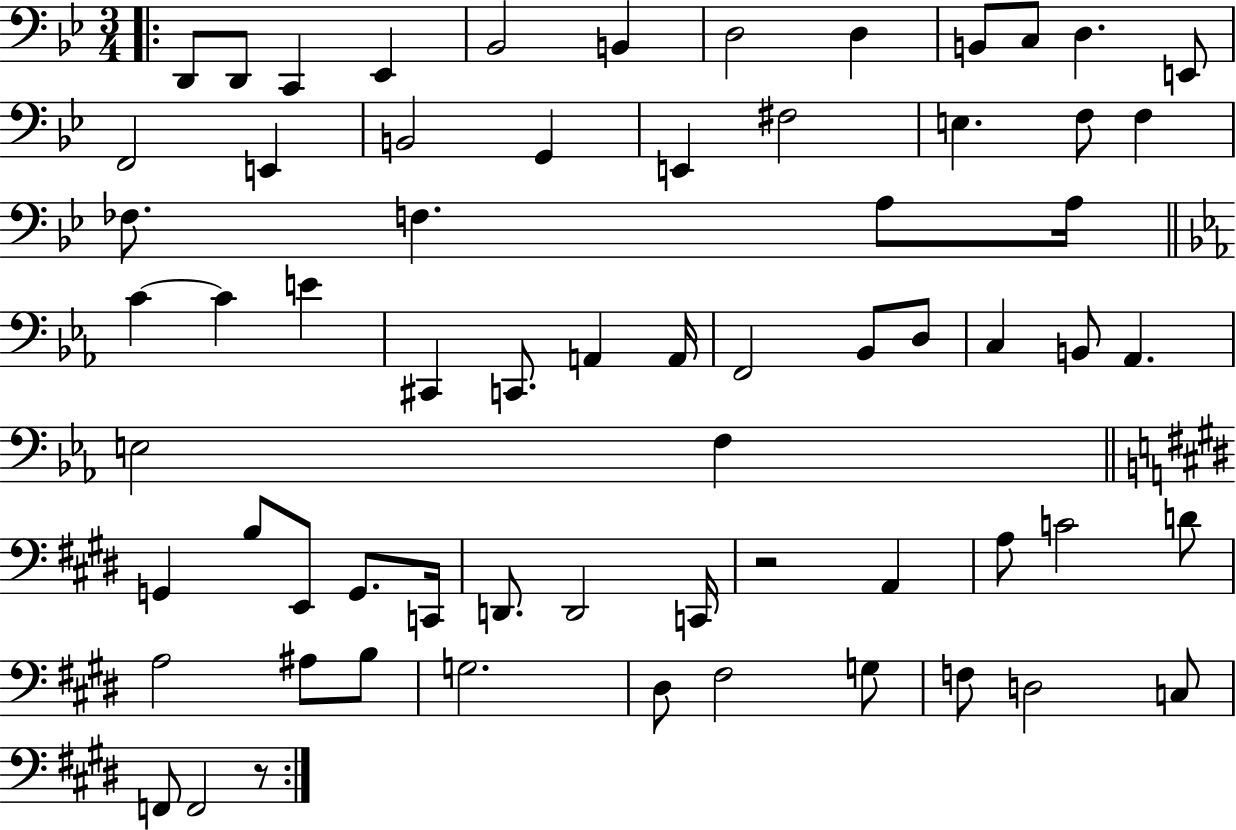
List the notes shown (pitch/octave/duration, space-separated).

D2/e D2/e C2/q Eb2/q Bb2/h B2/q D3/h D3/q B2/e C3/e D3/q. E2/e F2/h E2/q B2/h G2/q E2/q F#3/h E3/q. F3/e F3/q Fb3/e. F3/q. A3/e A3/s C4/q C4/q E4/q C#2/q C2/e. A2/q A2/s F2/h Bb2/e D3/e C3/q B2/e Ab2/q. E3/h F3/q G2/q B3/e E2/e G2/e. C2/s D2/e. D2/h C2/s R/h A2/q A3/e C4/h D4/e A3/h A#3/e B3/e G3/h. D#3/e F#3/h G3/e F3/e D3/h C3/e F2/e F2/h R/e